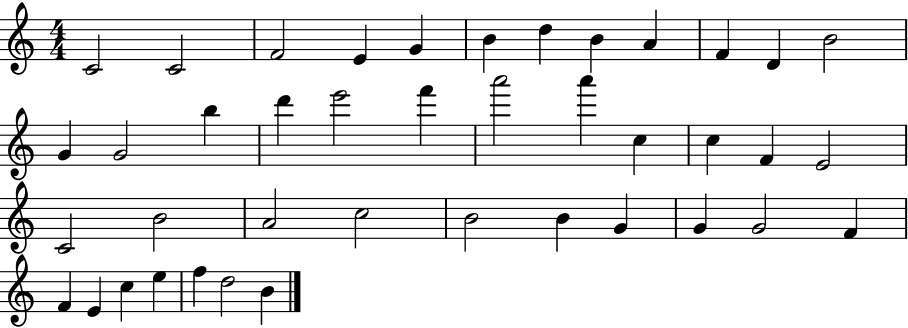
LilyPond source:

{
  \clef treble
  \numericTimeSignature
  \time 4/4
  \key c \major
  c'2 c'2 | f'2 e'4 g'4 | b'4 d''4 b'4 a'4 | f'4 d'4 b'2 | \break g'4 g'2 b''4 | d'''4 e'''2 f'''4 | a'''2 a'''4 c''4 | c''4 f'4 e'2 | \break c'2 b'2 | a'2 c''2 | b'2 b'4 g'4 | g'4 g'2 f'4 | \break f'4 e'4 c''4 e''4 | f''4 d''2 b'4 | \bar "|."
}